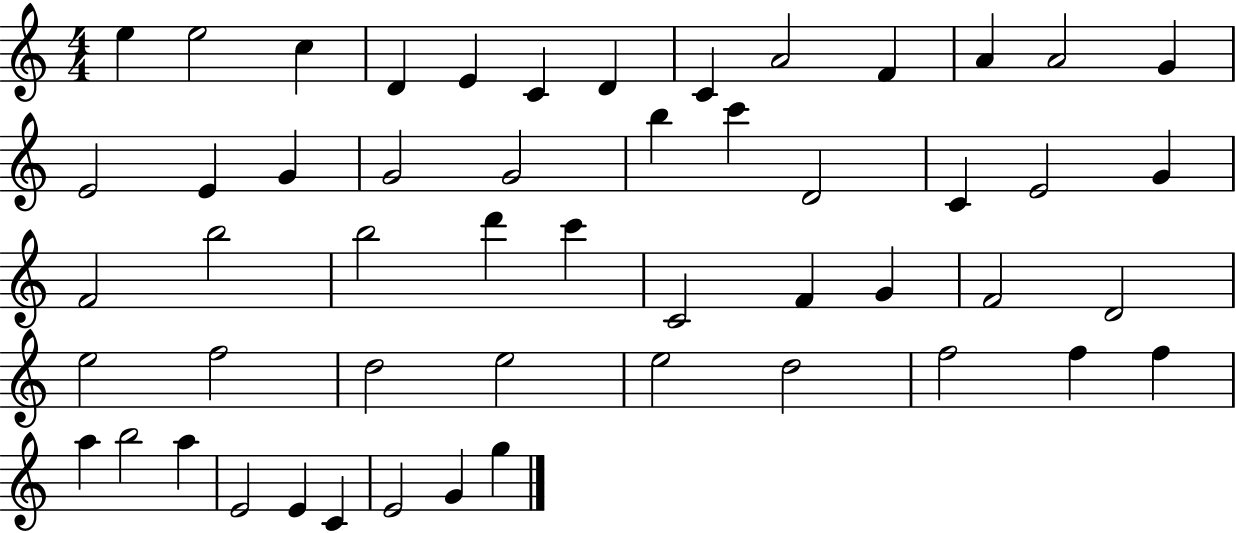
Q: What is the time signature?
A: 4/4